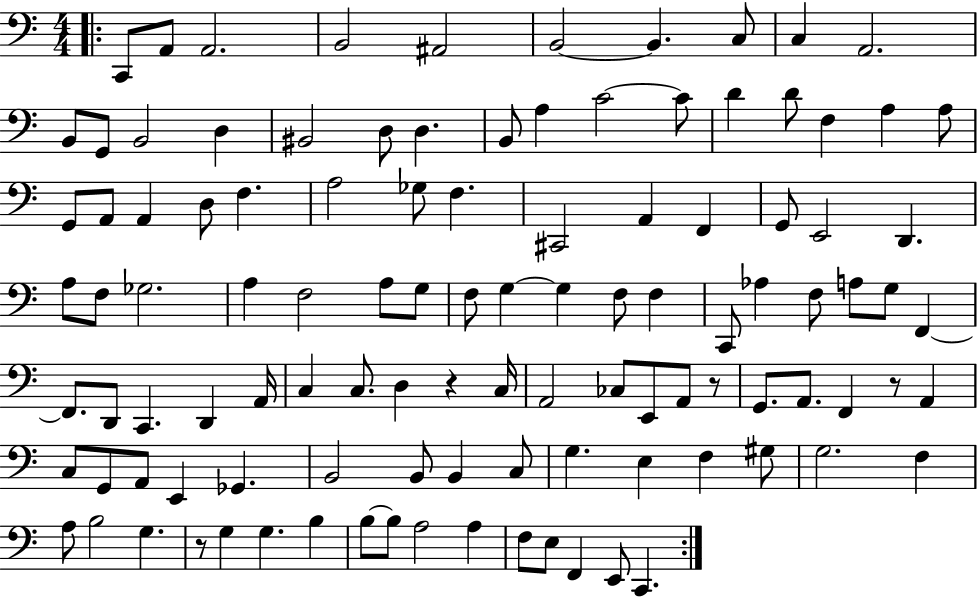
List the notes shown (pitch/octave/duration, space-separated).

C2/e A2/e A2/h. B2/h A#2/h B2/h B2/q. C3/e C3/q A2/h. B2/e G2/e B2/h D3/q B#2/h D3/e D3/q. B2/e A3/q C4/h C4/e D4/q D4/e F3/q A3/q A3/e G2/e A2/e A2/q D3/e F3/q. A3/h Gb3/e F3/q. C#2/h A2/q F2/q G2/e E2/h D2/q. A3/e F3/e Gb3/h. A3/q F3/h A3/e G3/e F3/e G3/q G3/q F3/e F3/q C2/e Ab3/q F3/e A3/e G3/e F2/q F2/e. D2/e C2/q. D2/q A2/s C3/q C3/e. D3/q R/q C3/s A2/h Cb3/e E2/e A2/e R/e G2/e. A2/e. F2/q R/e A2/q C3/e G2/e A2/e E2/q Gb2/q. B2/h B2/e B2/q C3/e G3/q. E3/q F3/q G#3/e G3/h. F3/q A3/e B3/h G3/q. R/e G3/q G3/q. B3/q B3/e B3/e A3/h A3/q F3/e E3/e F2/q E2/e C2/q.